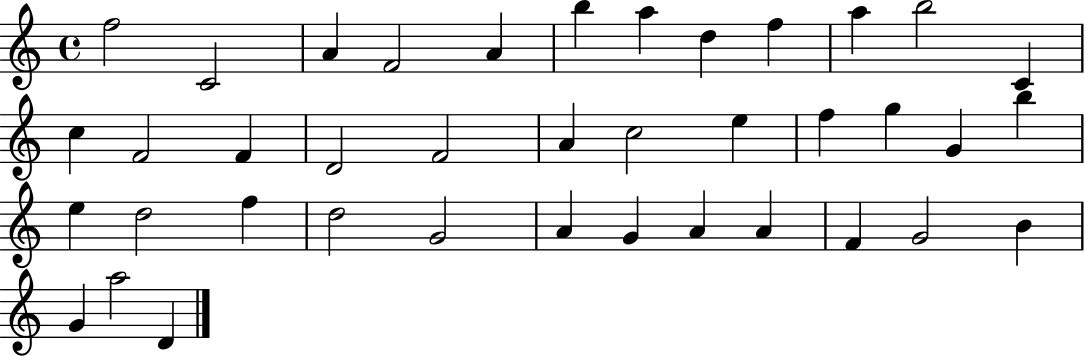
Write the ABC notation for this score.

X:1
T:
M:C
L:1/8
K:C
f4 C4 | A2 F4 A2 | b2 a2 d2 f2 | a2 b4 C2 |
c2 F4 F2 | D4 F4 | A2 c4 e2 | f2 g2 G2 b2 |
e2 d4 f2 | d4 G4 | A2 G2 A2 A2 | F2 G4 B2 |
G2 a4 D2 |]